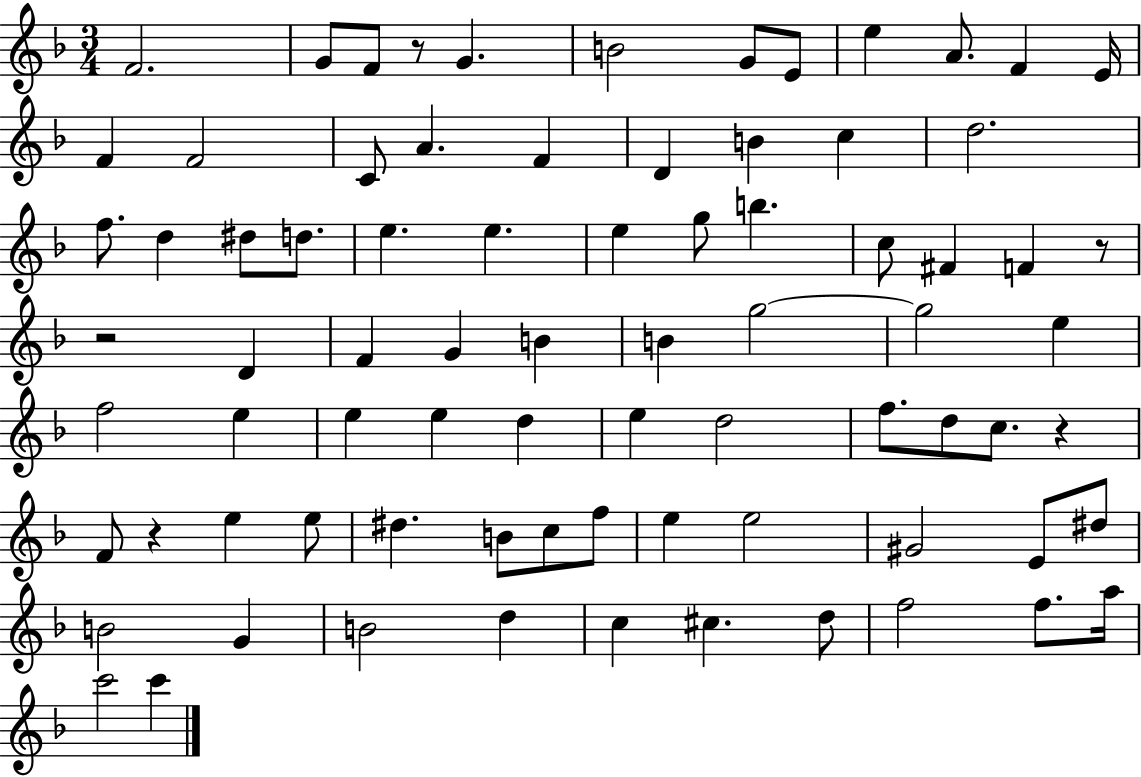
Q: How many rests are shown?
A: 5